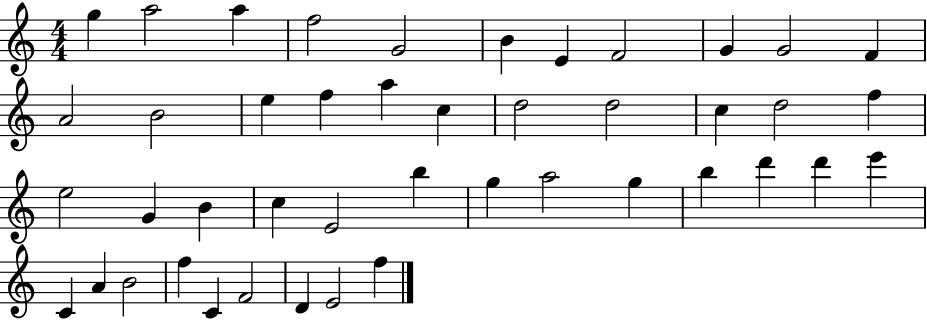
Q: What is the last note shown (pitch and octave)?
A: F5